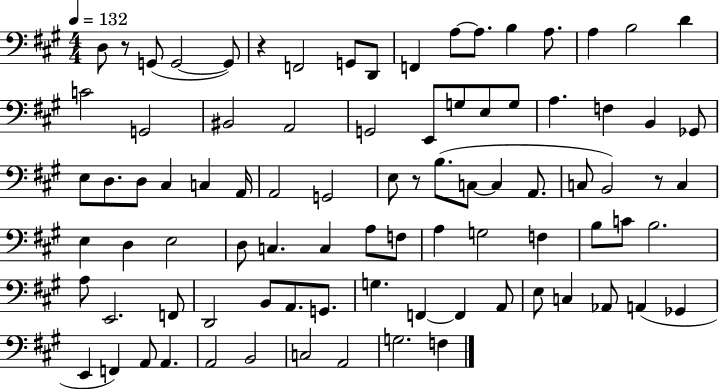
D3/e R/e G2/e G2/h G2/e R/q F2/h G2/e D2/e F2/q A3/e A3/e. B3/q A3/e. A3/q B3/h D4/q C4/h G2/h B#2/h A2/h G2/h E2/e G3/e E3/e G3/e A3/q. F3/q B2/q Gb2/e E3/e D3/e. D3/e C#3/q C3/q A2/s A2/h G2/h E3/e R/e B3/e. C3/e C3/q A2/e. C3/e B2/h R/e C3/q E3/q D3/q E3/h D3/e C3/q. C3/q A3/e F3/e A3/q G3/h F3/q B3/e C4/e B3/h. A3/e E2/h. F2/e D2/h B2/e A2/e. G2/e. G3/q. F2/q F2/q A2/e E3/e C3/q Ab2/e A2/q Gb2/q E2/q F2/q A2/e A2/q. A2/h B2/h C3/h A2/h G3/h. F3/q